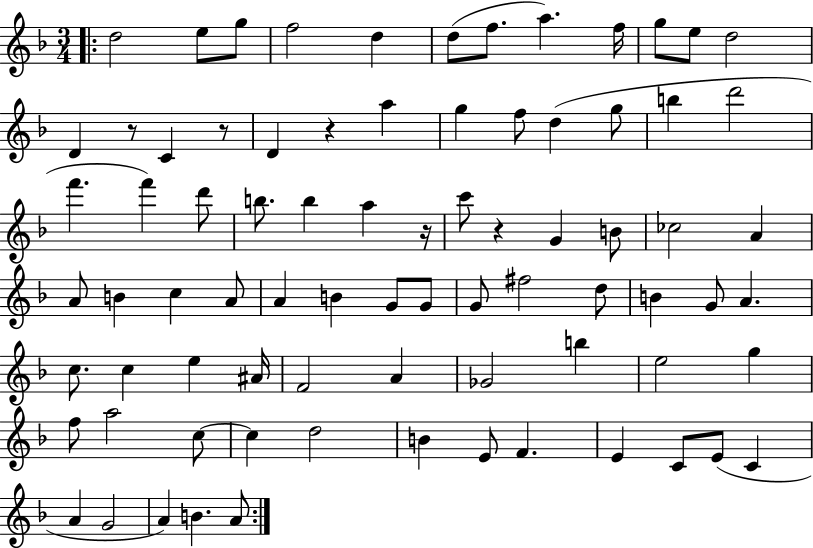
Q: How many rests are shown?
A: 5